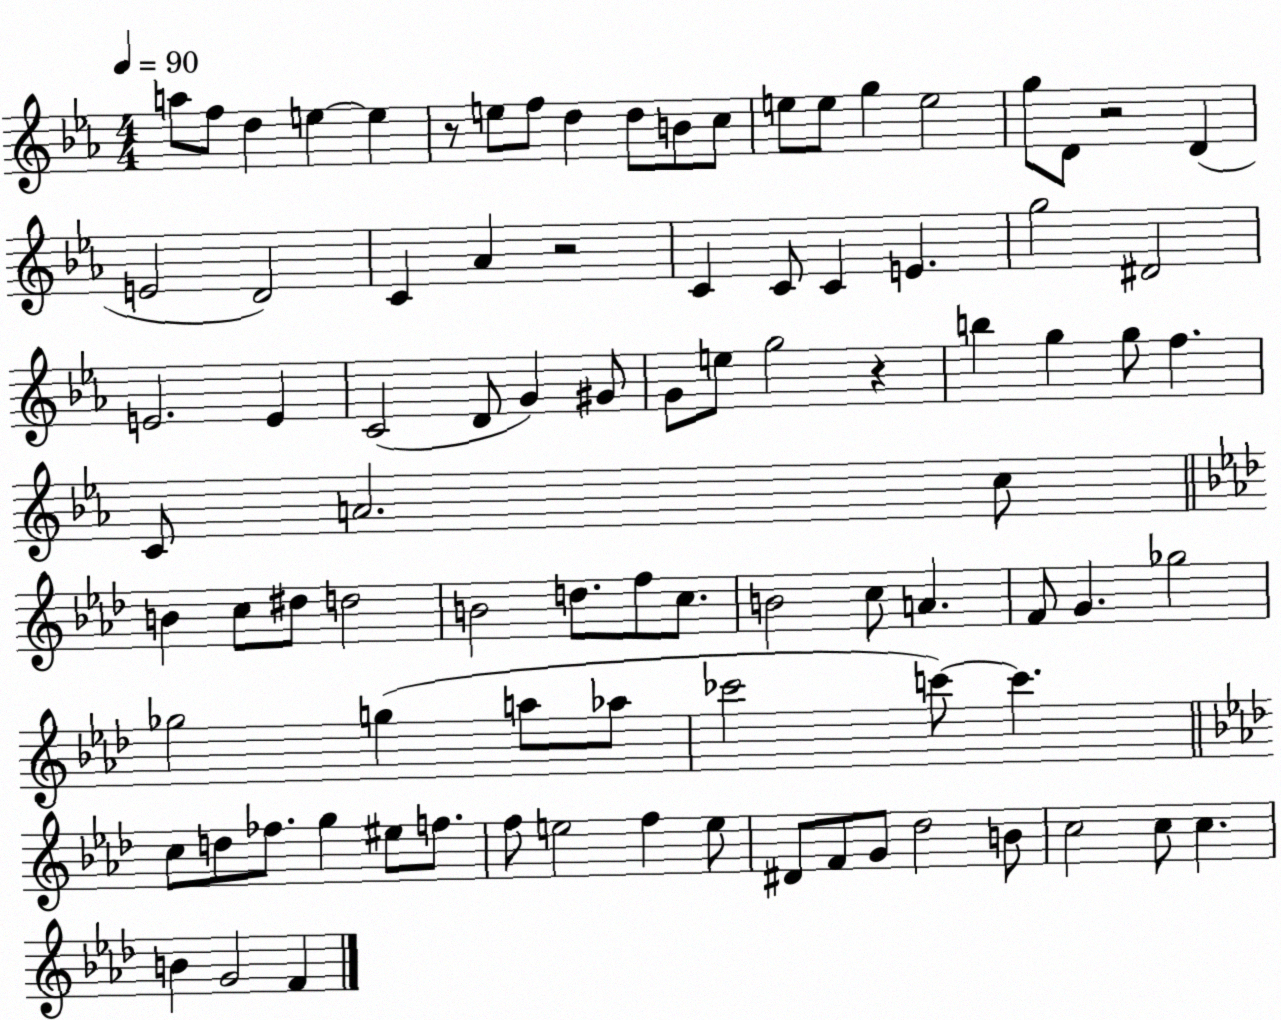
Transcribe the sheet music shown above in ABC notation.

X:1
T:
M:4/4
L:1/8
Q:1/4=90
K:Eb
=a f d2 =e2- =e2 | z =e f d2 d =B c | =e =e g2 =e4 | g D z4 (D2 |
=E4 D4) | C2 A2 z4 | C2 C C2 =E3 | g4 ^D4 |
=E6 =E2 | (C4 D G2) ^G | G =e g4 z2 | =b2 g2 g f3 |
C =A6 c ||
K:Ab
=B2 c ^d =d4 | =B4 =d3/2 f c3/2 | =B4 c =A3 | F G3 _g4 |
_g4 (=g2 =a _a | _c'4 =c'-) =c'3 ||
K:Ab
c =d _f3/2 g2 ^e =f3/2 | f =e4 f2 =e | ^D F G _d4 =B | c4 c c3 |
=B2 G4 F2 |]